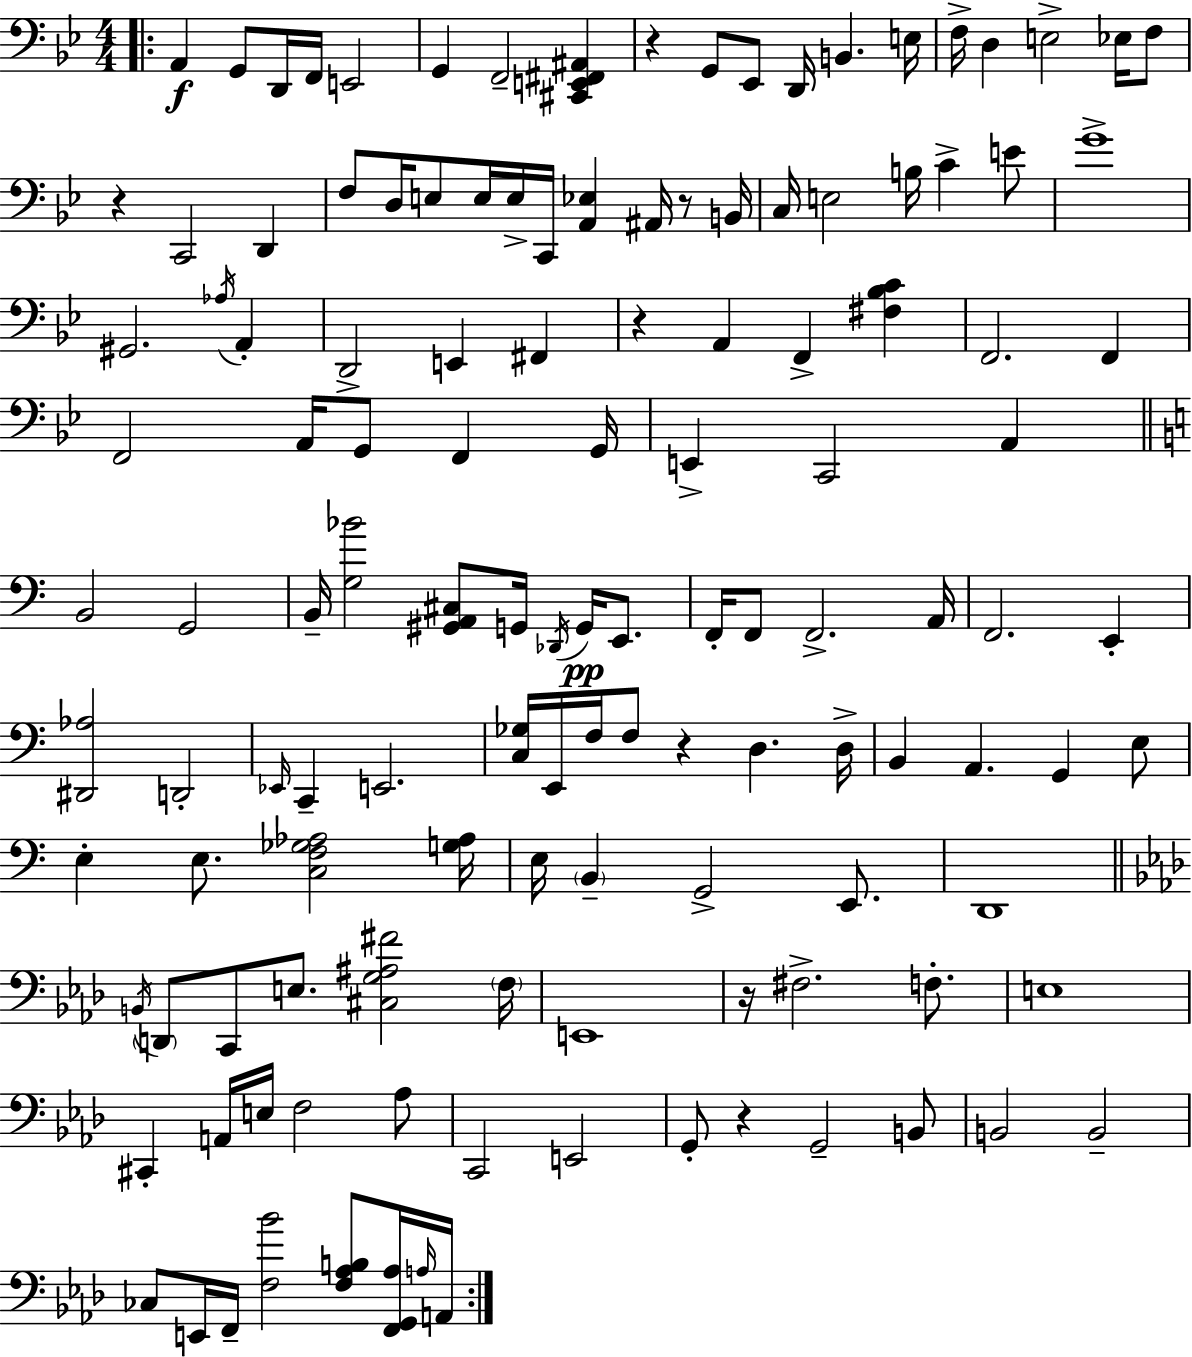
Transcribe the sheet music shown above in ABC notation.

X:1
T:
M:4/4
L:1/8
K:Gm clef=bass
|: !f!A,,2 G,, D,,/2 F,,/2 =E,,4 | G,,2 !tenuto!F,,4 [^C,,=E,,^F,,^A,,]2 | z2 G,, E,, D,,/2 =B,,3 =E,/2 | !accent!F,/2 D,2 !accent!=E,4 _E,/2 F, |
z2 C,,4 D,,2 | F, D,/2 =E, =E,/2 !accent!=E,/2 C,,/2 [A,,_E,]2 ^A,,/2 z =B,,/2 | C,/2 =E,4 =B,/2 !accent!C2 =E | !accent!G8 |
^G,,6 {/_A,/2} .=A,,2 | !accent!D,,4 =E,,2 ^F,,2 | z2 A,,2 !accent!F,,2 [^F,B,C]2 | F,,6 F,,2 |
F,,4 A,,/2 G,, F,,2 G,,/2 | !accent!=E,,2 C,,4 A,,2 ||
K:C clef=bass
B,,4 G,,4 | !tenuto!B,,/2 [G,_B]4 [^G,,A,,^C,] =G,,/2 {/_D,,/2} !pp!=G,,/2 E,,3/2 | .F,,/2 F,, !accent!F,,6 A,,/2 | F,,6 .E,,2 |
[^D,,_A,]4 .=D,,4 | {_E,,/2} !tenuto!C,,2 =E,,6 | [C,_G,]/2 E,,/2 F,/2 F, z2 D,3 !accent!D,/2 | B,,2 A,,3 G,,2 E, |
.E,2 E,3/2 [C,F,_G,_A,]4 [=G,_A,]/2 | E,/2 !tenuto!B,,2 !accent!G,,4 E,,3/2 | D,,8 ||
K:Ab clef=bass
{/=B,,/2} =D,, C,, =E,3/2 [^C,G,^A,^F]4 =F,/2 | =E,,8 | z/2 !accent!^F,6 .=F,3/2 | =E,8 |
.^C,,2 =A,,/2 =E,/2 F,4 _A, | C,,4 =E,,4 | .G,, z2 !tenuto!G,,4 =B,, | =B,,4 !tenuto!=B,,4 |
_C, =E,,/2 !tenuto!F,,/2 [F,B]4 [F,A,=B,] [F,,G,,A,]/2 {=A,/2} =A,,/2 :|